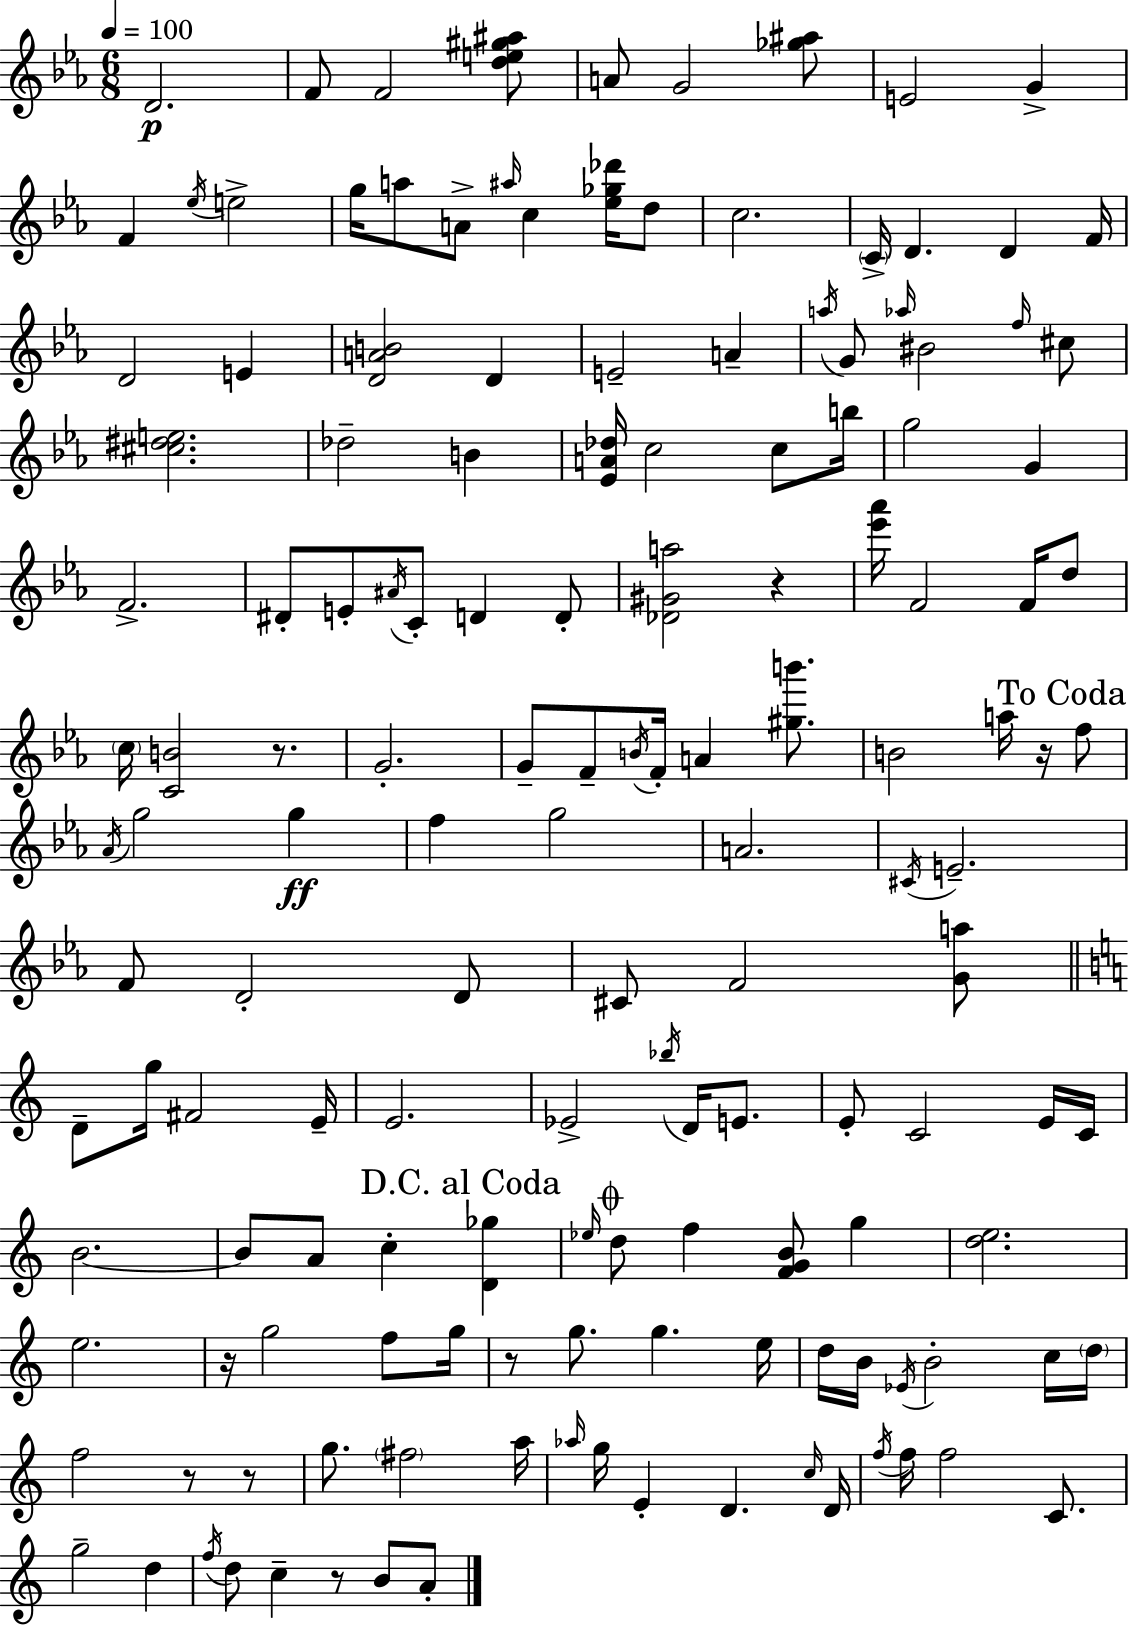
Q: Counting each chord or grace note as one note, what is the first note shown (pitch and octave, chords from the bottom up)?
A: D4